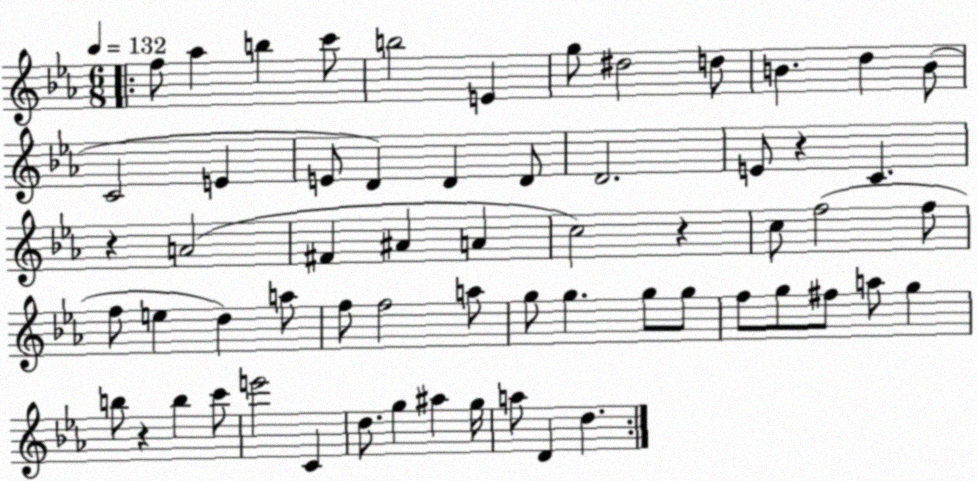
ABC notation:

X:1
T:
M:6/8
L:1/8
Q:1/4=132
K:Eb
|: f a2 =b2 c' | =b4 =E2 | g ^d4 =d | =B3 d2 (=B |
C4 =E2 | =E D2) D2 D | D6 | =E z2 C3 |
z2 (=A4 | ^F2 ^A2 =A2 | c4) z2 | c (f4 f |
f =e2 d2) =a | f f4 =a | g g3 g g | f g ^f =a g2 |
=b z2 =b2 c' | =e'4 C2 | d3/2 g2 ^a2 g/2 | =a D2 d3 :|